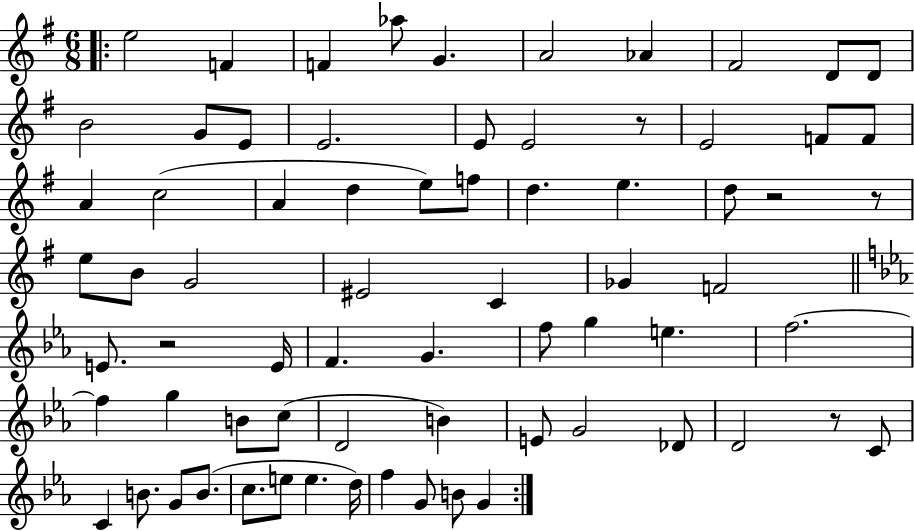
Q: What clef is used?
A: treble